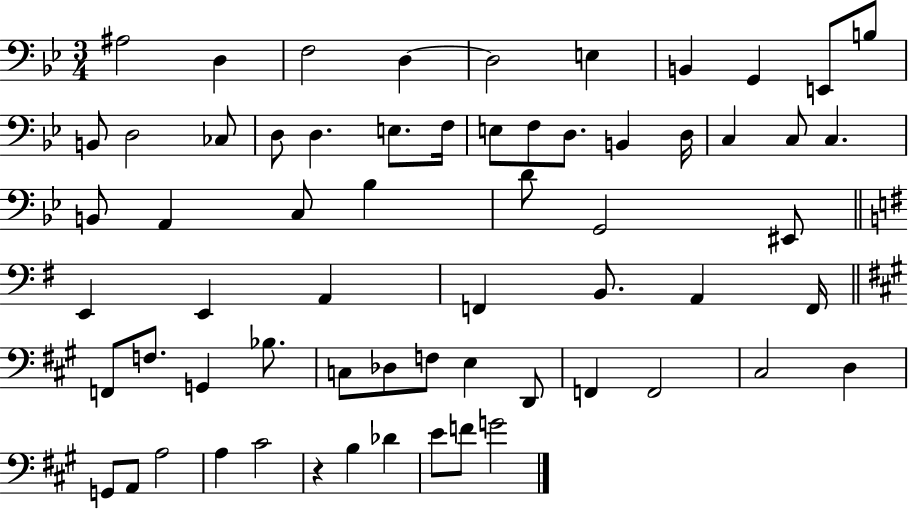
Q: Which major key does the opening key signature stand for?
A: Bb major